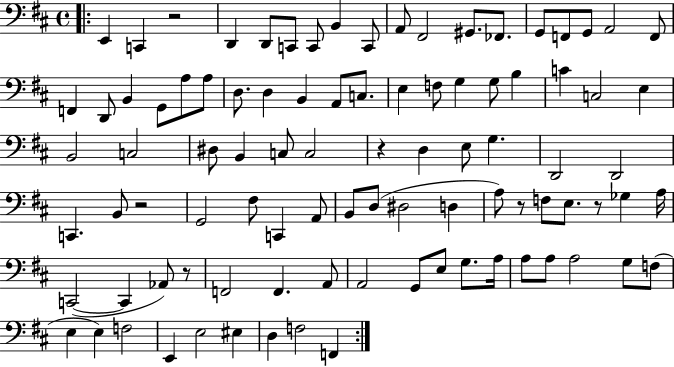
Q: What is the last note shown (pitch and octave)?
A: F2